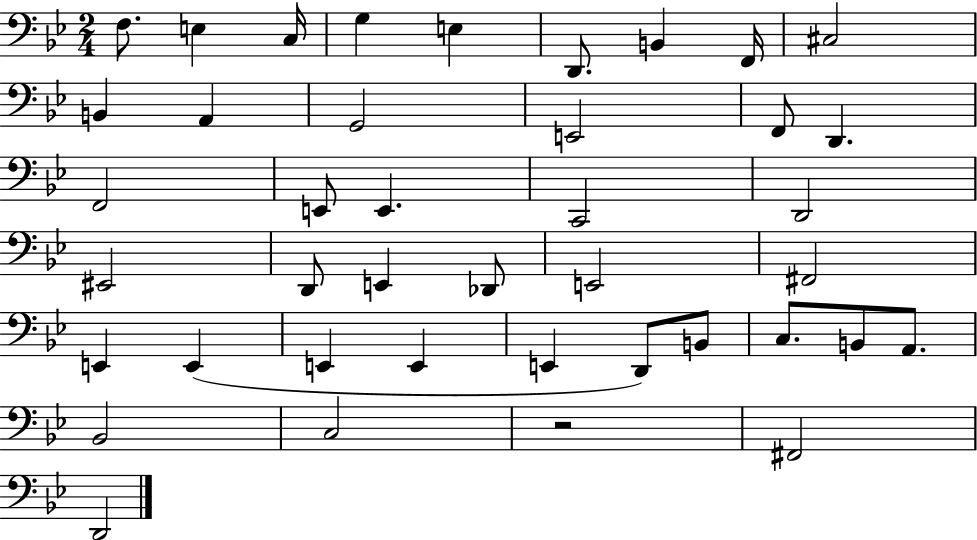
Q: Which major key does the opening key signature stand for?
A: Bb major